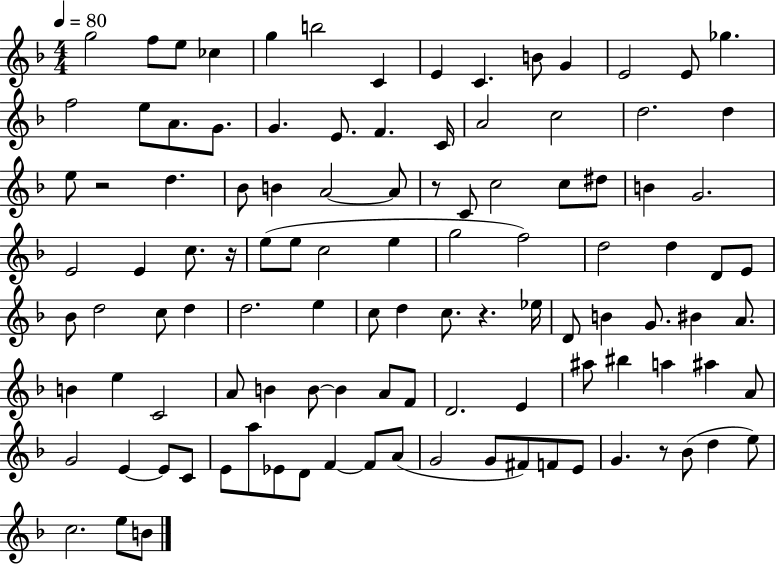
{
  \clef treble
  \numericTimeSignature
  \time 4/4
  \key f \major
  \tempo 4 = 80
  g''2 f''8 e''8 ces''4 | g''4 b''2 c'4 | e'4 c'4. b'8 g'4 | e'2 e'8 ges''4. | \break f''2 e''8 a'8. g'8. | g'4. e'8. f'4. c'16 | a'2 c''2 | d''2. d''4 | \break e''8 r2 d''4. | bes'8 b'4 a'2~ a'8 | r8 c'8 c''2 c''8 dis''8 | b'4 g'2. | \break e'2 e'4 c''8. r16 | e''8( e''8 c''2 e''4 | g''2 f''2) | d''2 d''4 d'8 e'8 | \break bes'8 d''2 c''8 d''4 | d''2. e''4 | c''8 d''4 c''8. r4. ees''16 | d'8 b'4 g'8. bis'4 a'8. | \break b'4 e''4 c'2 | a'8 b'4 b'8~ b'4 a'8 f'8 | d'2. e'4 | ais''8 bis''4 a''4 ais''4 a'8 | \break g'2 e'4~ e'8 c'8 | e'8 a''8 ees'8 d'8 f'4~ f'8 a'8( | g'2 g'8 fis'8) f'8 e'8 | g'4. r8 bes'8( d''4 e''8) | \break c''2. e''8 b'8 | \bar "|."
}